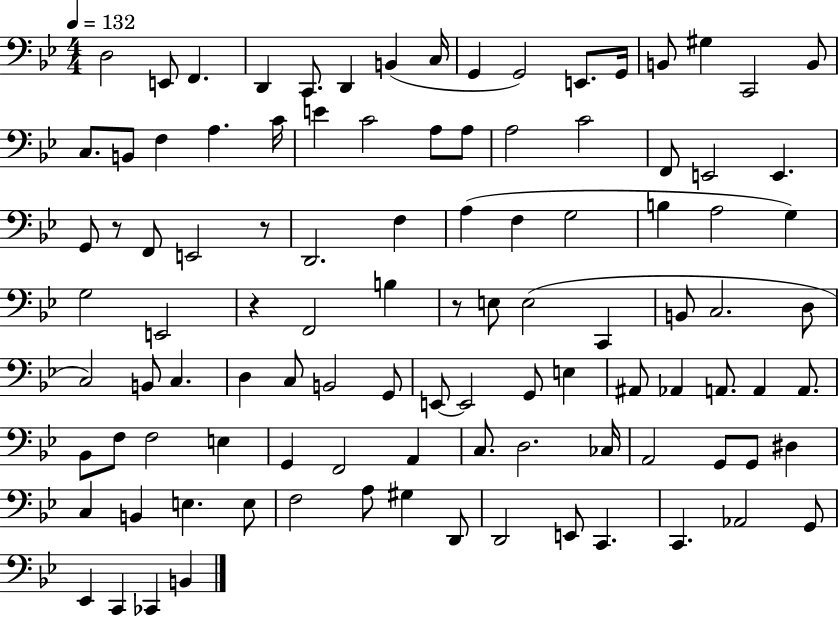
{
  \clef bass
  \numericTimeSignature
  \time 4/4
  \key bes \major
  \tempo 4 = 132
  d2 e,8 f,4. | d,4 c,8. d,4 b,4( c16 | g,4 g,2) e,8. g,16 | b,8 gis4 c,2 b,8 | \break c8. b,8 f4 a4. c'16 | e'4 c'2 a8 a8 | a2 c'2 | f,8 e,2 e,4. | \break g,8 r8 f,8 e,2 r8 | d,2. f4 | a4( f4 g2 | b4 a2 g4) | \break g2 e,2 | r4 f,2 b4 | r8 e8 e2( c,4 | b,8 c2. d8 | \break c2) b,8 c4. | d4 c8 b,2 g,8 | e,8~ e,2 g,8 e4 | ais,8 aes,4 a,8. a,4 a,8. | \break bes,8 f8 f2 e4 | g,4 f,2 a,4 | c8. d2. ces16 | a,2 g,8 g,8 dis4 | \break c4 b,4 e4. e8 | f2 a8 gis4 d,8 | d,2 e,8 c,4. | c,4. aes,2 g,8 | \break ees,4 c,4 ces,4 b,4 | \bar "|."
}